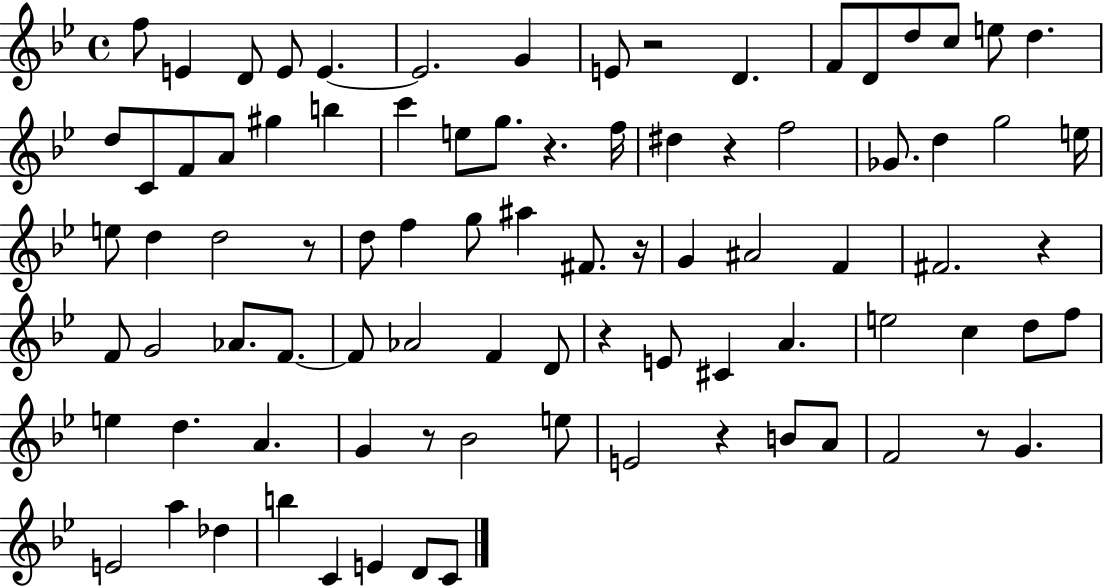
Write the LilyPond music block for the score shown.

{
  \clef treble
  \time 4/4
  \defaultTimeSignature
  \key bes \major
  f''8 e'4 d'8 e'8 e'4.~ | e'2. g'4 | e'8 r2 d'4. | f'8 d'8 d''8 c''8 e''8 d''4. | \break d''8 c'8 f'8 a'8 gis''4 b''4 | c'''4 e''8 g''8. r4. f''16 | dis''4 r4 f''2 | ges'8. d''4 g''2 e''16 | \break e''8 d''4 d''2 r8 | d''8 f''4 g''8 ais''4 fis'8. r16 | g'4 ais'2 f'4 | fis'2. r4 | \break f'8 g'2 aes'8. f'8.~ | f'8 aes'2 f'4 d'8 | r4 e'8 cis'4 a'4. | e''2 c''4 d''8 f''8 | \break e''4 d''4. a'4. | g'4 r8 bes'2 e''8 | e'2 r4 b'8 a'8 | f'2 r8 g'4. | \break e'2 a''4 des''4 | b''4 c'4 e'4 d'8 c'8 | \bar "|."
}